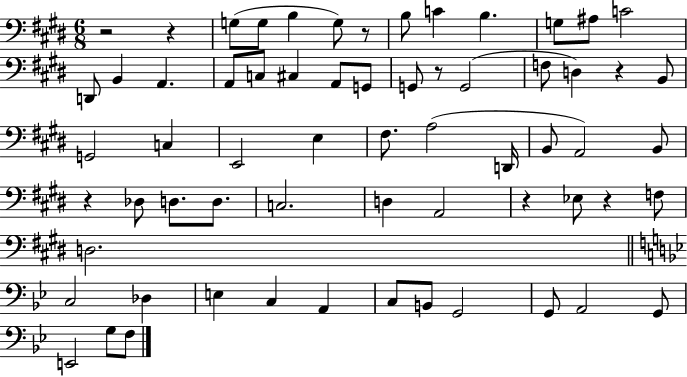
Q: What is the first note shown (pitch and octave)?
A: G3